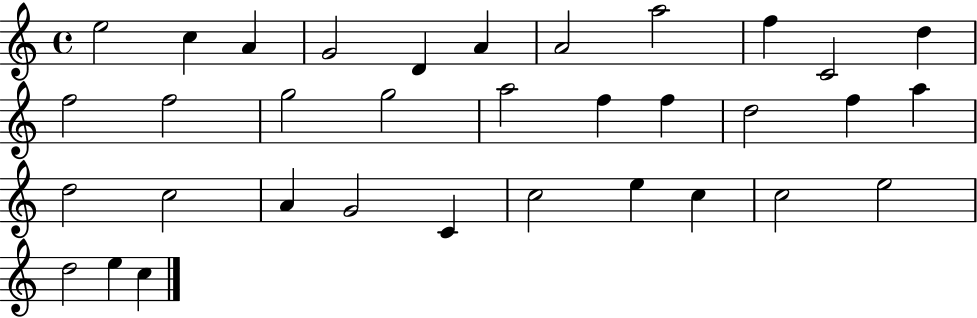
E5/h C5/q A4/q G4/h D4/q A4/q A4/h A5/h F5/q C4/h D5/q F5/h F5/h G5/h G5/h A5/h F5/q F5/q D5/h F5/q A5/q D5/h C5/h A4/q G4/h C4/q C5/h E5/q C5/q C5/h E5/h D5/h E5/q C5/q